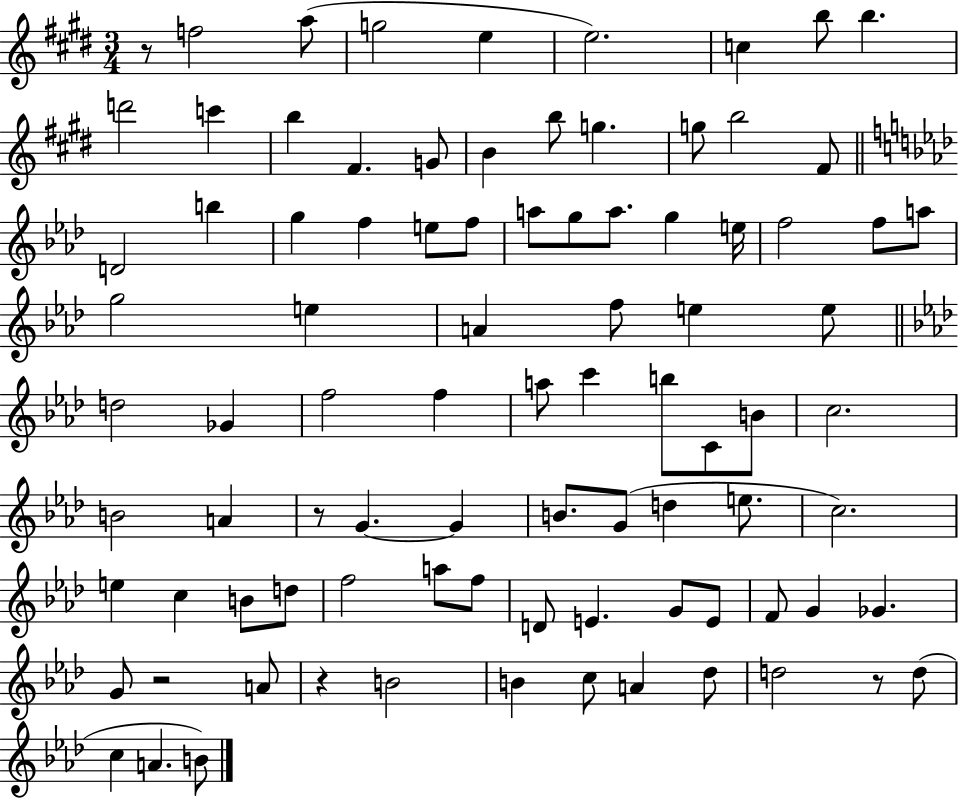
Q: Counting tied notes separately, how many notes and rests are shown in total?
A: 89